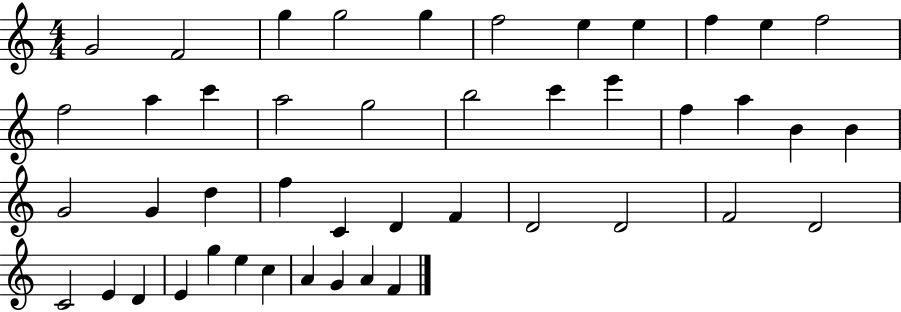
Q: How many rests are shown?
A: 0